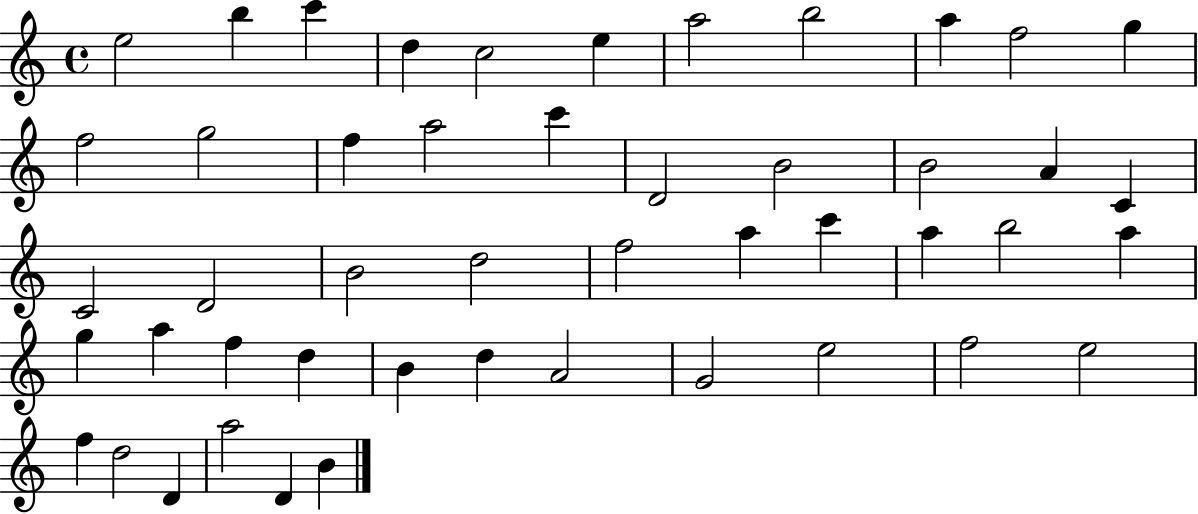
E5/h B5/q C6/q D5/q C5/h E5/q A5/h B5/h A5/q F5/h G5/q F5/h G5/h F5/q A5/h C6/q D4/h B4/h B4/h A4/q C4/q C4/h D4/h B4/h D5/h F5/h A5/q C6/q A5/q B5/h A5/q G5/q A5/q F5/q D5/q B4/q D5/q A4/h G4/h E5/h F5/h E5/h F5/q D5/h D4/q A5/h D4/q B4/q